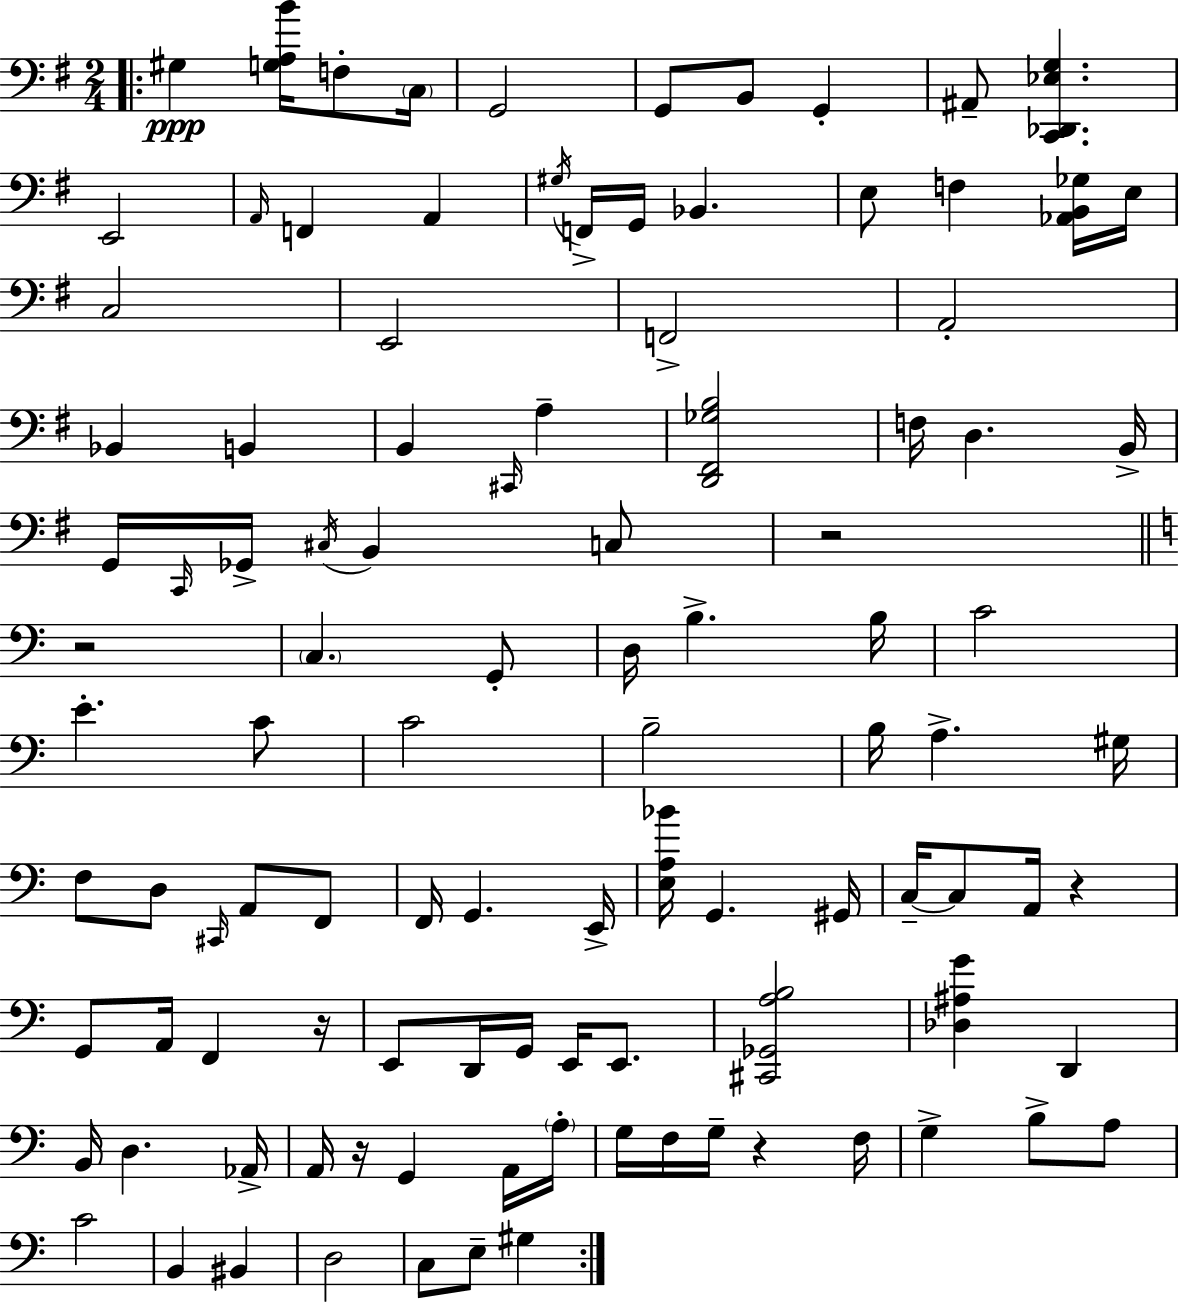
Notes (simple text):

G#3/q [G3,A3,B4]/s F3/e C3/s G2/h G2/e B2/e G2/q A#2/e [C2,Db2,Eb3,G3]/q. E2/h {A2/s} F2/q A2/q {G#3/s} F2/s G2/s Bb2/q. E3/e F3/q [Ab2,B2,Gb3]/s E3/s C3/h E2/h F2/h A2/h Bb2/q B2/q B2/q {C#2/s} A3/q [D2,F#2,Gb3,B3]/h F3/s D3/q. B2/s G2/s {C2/s} Gb2/s {C#3/s} B2/q C3/e R/h R/h C3/q. G2/e D3/s B3/q. B3/s C4/h E4/q. C4/e C4/h B3/h B3/s A3/q. G#3/s F3/e D3/e {C#2/s} A2/e F2/e F2/s G2/q. E2/s [E3,A3,Bb4]/s G2/q. G#2/s C3/s C3/e A2/s R/q G2/e A2/s F2/q R/s E2/e D2/s G2/s E2/s E2/e. [C#2,Gb2,A3,B3]/h [Db3,A#3,G4]/q D2/q B2/s D3/q. Ab2/s A2/s R/s G2/q A2/s A3/s G3/s F3/s G3/s R/q F3/s G3/q B3/e A3/e C4/h B2/q B#2/q D3/h C3/e E3/e G#3/q